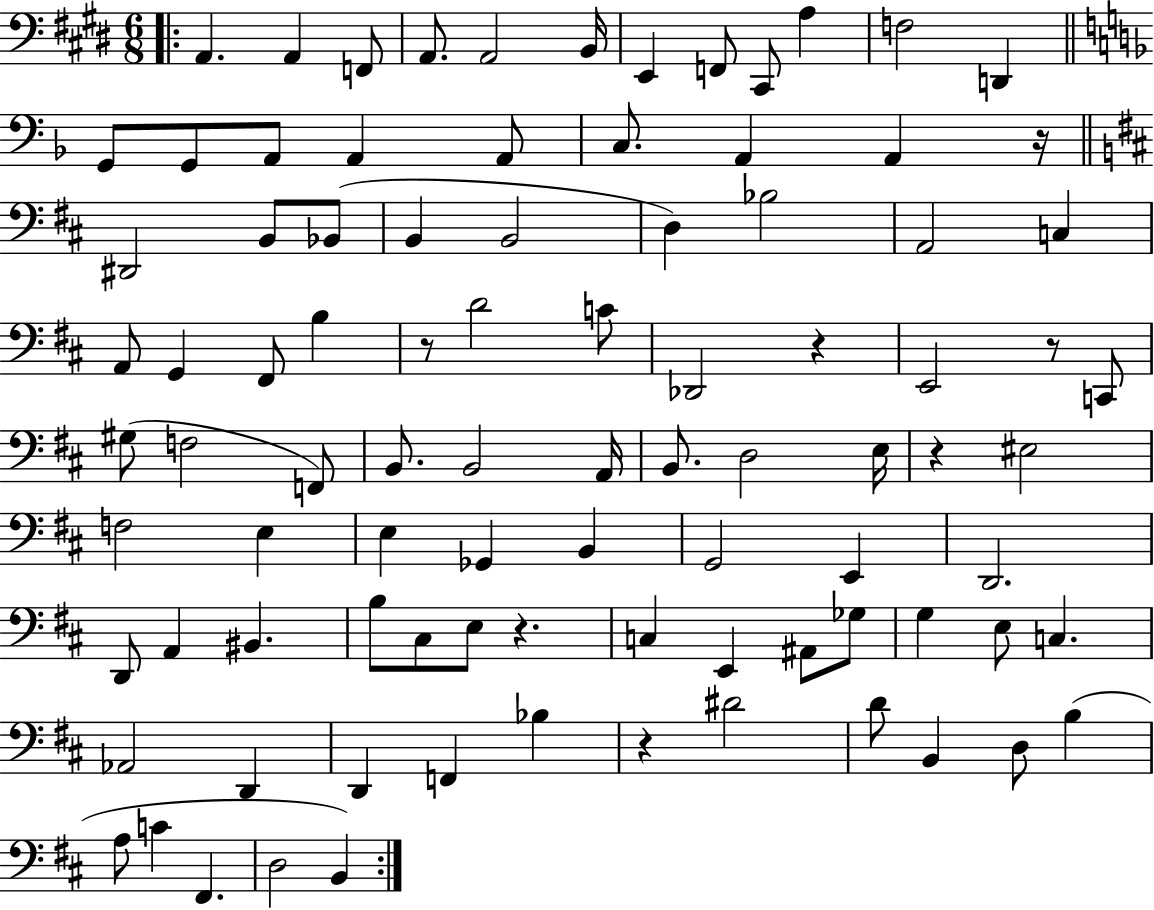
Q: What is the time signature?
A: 6/8